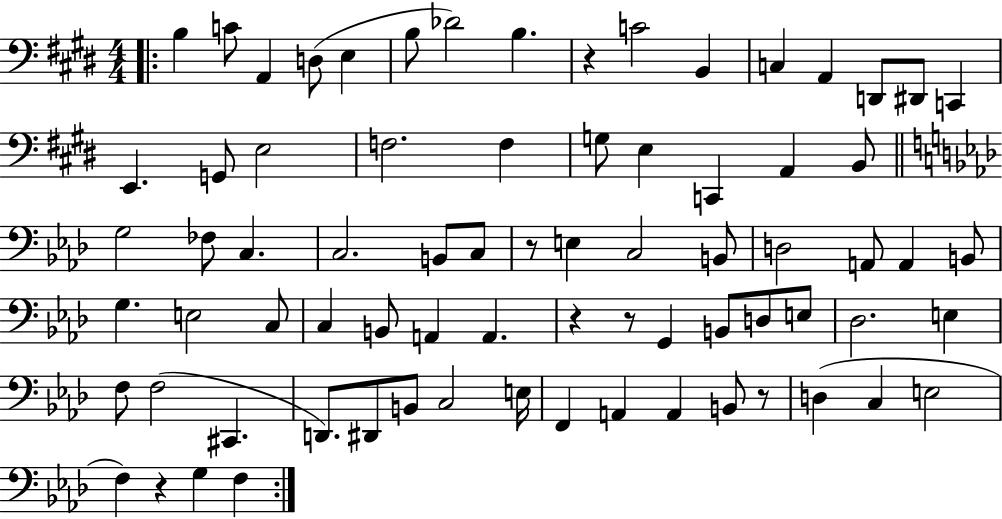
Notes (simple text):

B3/q C4/e A2/q D3/e E3/q B3/e Db4/h B3/q. R/q C4/h B2/q C3/q A2/q D2/e D#2/e C2/q E2/q. G2/e E3/h F3/h. F3/q G3/e E3/q C2/q A2/q B2/e G3/h Fb3/e C3/q. C3/h. B2/e C3/e R/e E3/q C3/h B2/e D3/h A2/e A2/q B2/e G3/q. E3/h C3/e C3/q B2/e A2/q A2/q. R/q R/e G2/q B2/e D3/e E3/e Db3/h. E3/q F3/e F3/h C#2/q. D2/e. D#2/e B2/e C3/h E3/s F2/q A2/q A2/q B2/e R/e D3/q C3/q E3/h F3/q R/q G3/q F3/q